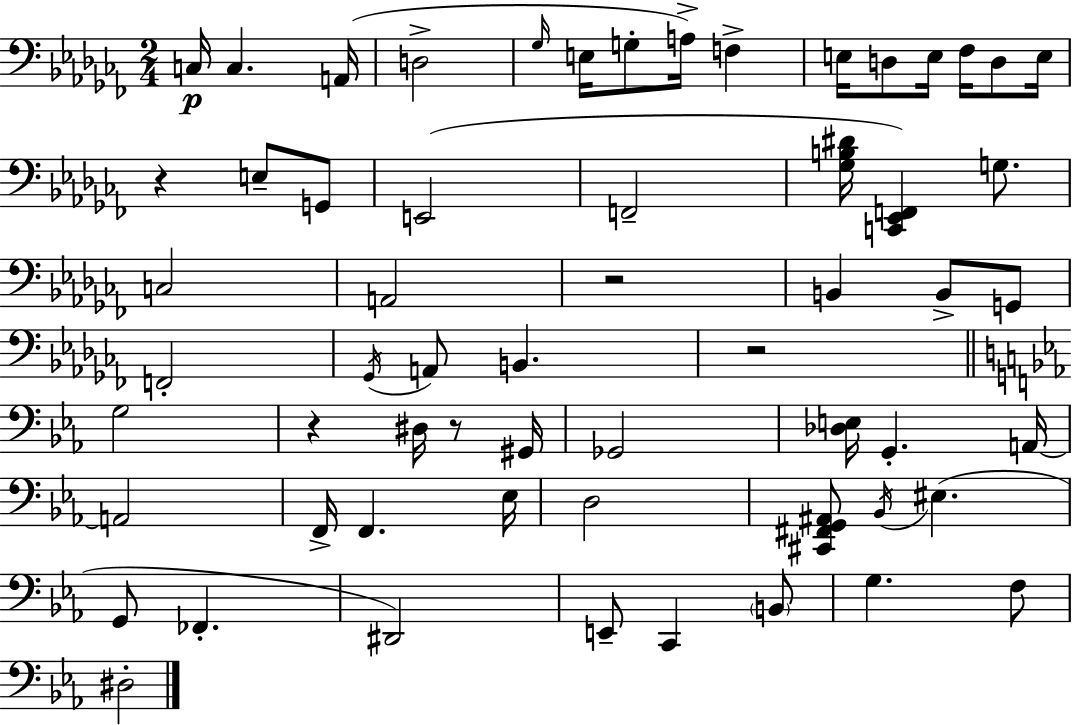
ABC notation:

X:1
T:
M:2/4
L:1/8
K:Abm clef=bass
!p!=C,/2 =C,3 (=A,,/2 | !accent!=D,4 | {G,/2} =E,/2 .=G, !accent!=A,/2) !accent!=F,2 | =E,/2 =D, =E,/2 F,/2 =D, =E,/2 |
z2 !tenuto!=E, =G,, | (=E,,4 | !tenuto!=F,,4 | [G,=B,^D]/2 [=C,,E,,=F,,]2) =G,3/2 |
=C,4 | =A,,4 | z4 | =B,,2 !accent!=B,, =G,, |
.=F,,4 | {/G,,/2} =A,, =B,,3 | z4 ||
K:Cm clef=bass
G,4 | z2 ^D,/2 z ^G,,/2 | _G,,4 | [_D,=E,]/2 .G,,3 =A,,/2- |
=A,,4 | !accent!F,,/2 F,,3 E,/2 | D,4 | [^C,,^F,,G,,^A,,] {/B,,/2} (^E,3 |
G,, ._F,,3 | ^D,,4) | !tenuto!=E,, C,,2 =B,, | G,3 F, |
.^D,4 |]